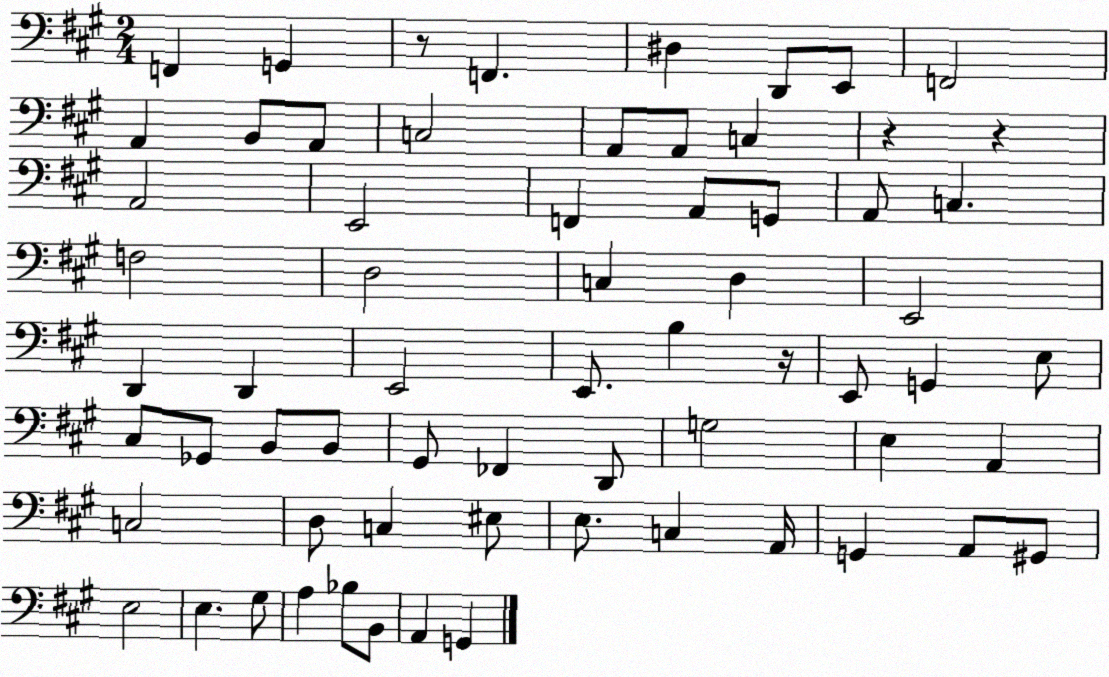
X:1
T:
M:2/4
L:1/8
K:A clef=bass
=F,,2 =G,,2 | z =F,,3 | ^D,2 =D,, E,, | =F,,4 |
A,,2 B,, A,, | =C,4 | A,, A,, =C,2 | z2 z2 |
A,,4 | E,,4 | =F,,2 A,, =G,, | A,, =C,3 |
=F,4 | D,4 | =C,2 D,2 | E,,4 |
D,,2 D,,2 | E,,4 | E,,3/2 B,2 z/2 | E,, =G,,2 E, |
C, _G,, B,, B,, | G,, _F,,2 D,, | =G,4 | E,2 A,,2 |
=C,4 | D, =C,2 ^E, | E,3/2 =C,2 A,,/2 | =G,,2 A,, ^G,, |
E,4 | E,3 G, | A,2 _B, =B,, | A,,2 =G,,2 |]